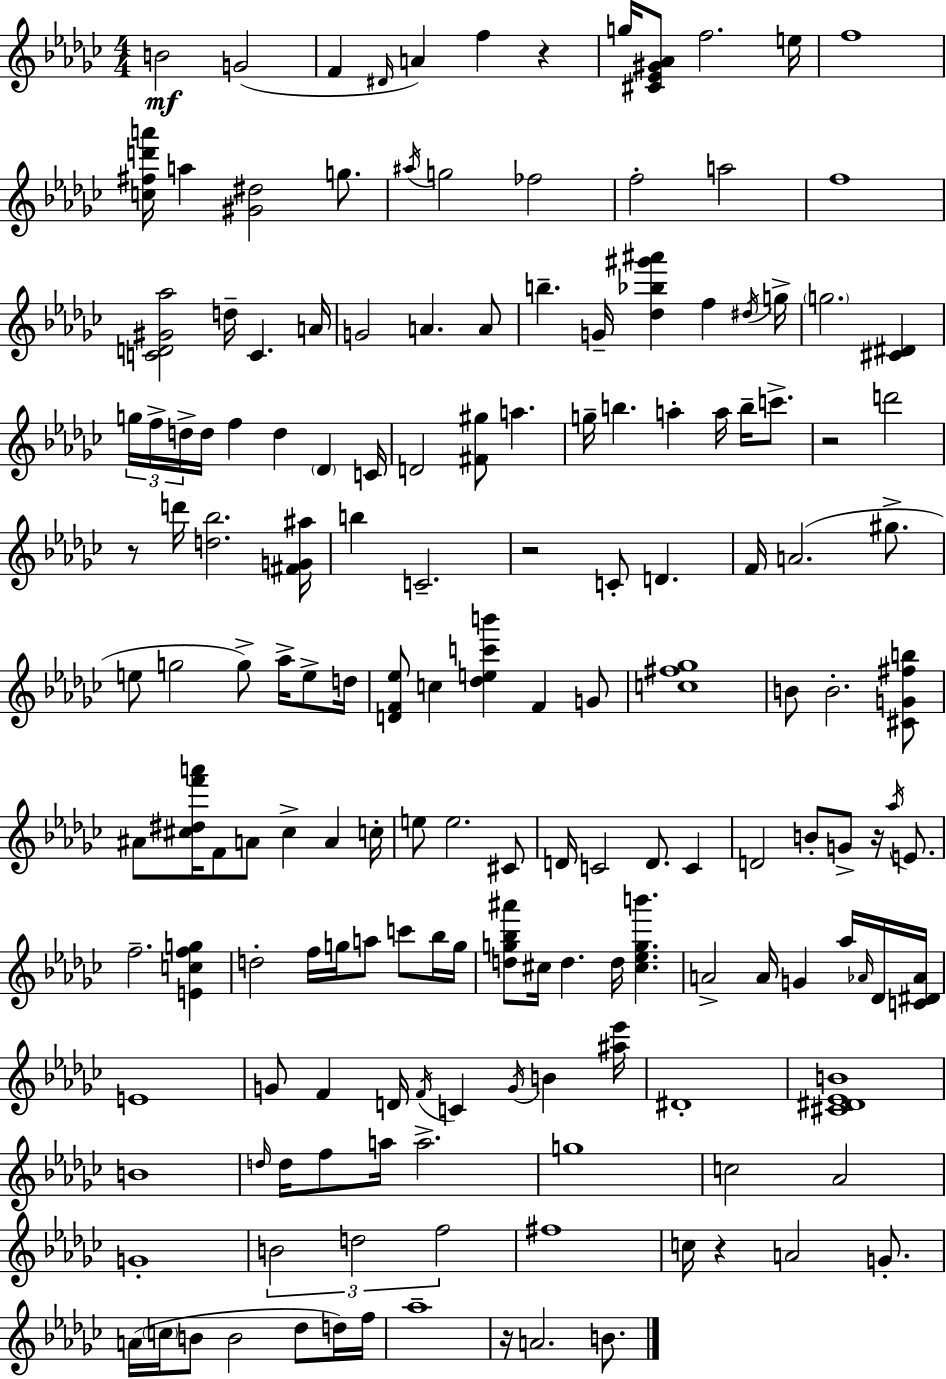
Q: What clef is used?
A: treble